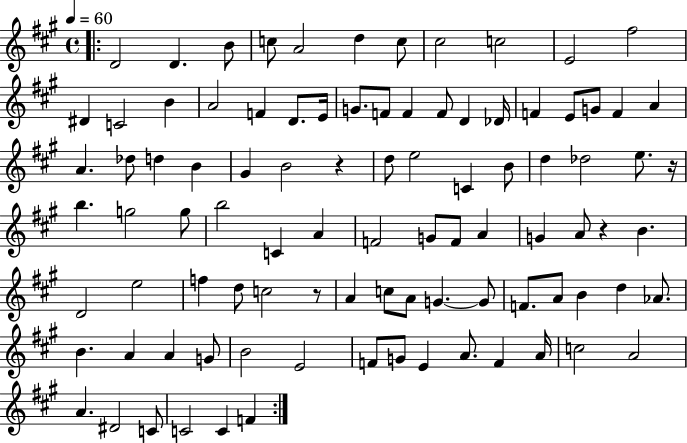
{
  \clef treble
  \time 4/4
  \defaultTimeSignature
  \key a \major
  \tempo 4 = 60
  \repeat volta 2 { \bar ".|:" d'2 d'4. b'8 | c''8 a'2 d''4 c''8 | cis''2 c''2 | e'2 fis''2 | \break dis'4 c'2 b'4 | a'2 f'4 d'8. e'16 | g'8. f'8 f'4 f'8 d'4 des'16 | f'4 e'8 g'8 f'4 a'4 | \break a'4. des''8 d''4 b'4 | gis'4 b'2 r4 | d''8 e''2 c'4 b'8 | d''4 des''2 e''8. r16 | \break b''4. g''2 g''8 | b''2 c'4 a'4 | f'2 g'8 f'8 a'4 | g'4 a'8 r4 b'4. | \break d'2 e''2 | f''4 d''8 c''2 r8 | a'4 c''8 a'8 g'4.~ g'8 | f'8. a'8 b'4 d''4 aes'8. | \break b'4. a'4 a'4 g'8 | b'2 e'2 | f'8 g'8 e'4 a'8. f'4 a'16 | c''2 a'2 | \break a'4. dis'2 c'8 | c'2 c'4 f'4 | }
}